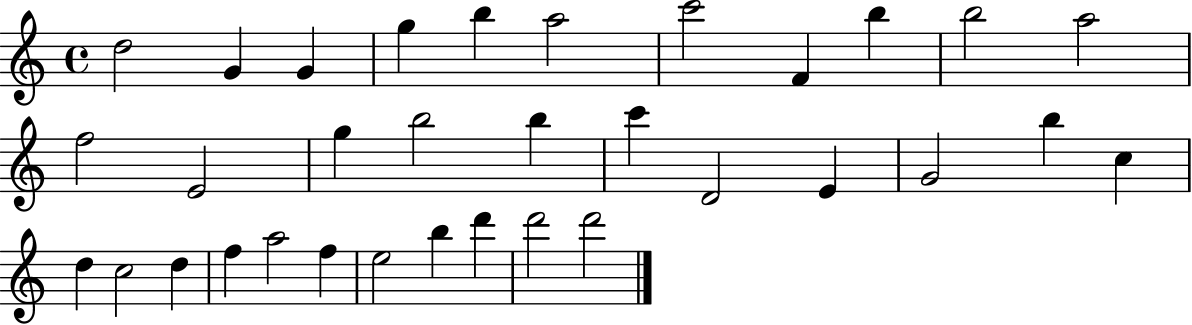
X:1
T:
M:C
L:1/8
K:C
d4 G2 G2 | g2 b2 a4 | c'4 F2 b2 | b4 a4 |
f4 E4 | g2 b4 b2 | c'2 D4 E2 | G4 b2 c2 |
d2 c4 d2 | f2 a4 f2 | e4 b2 d'2 | d'4 d'4 |]